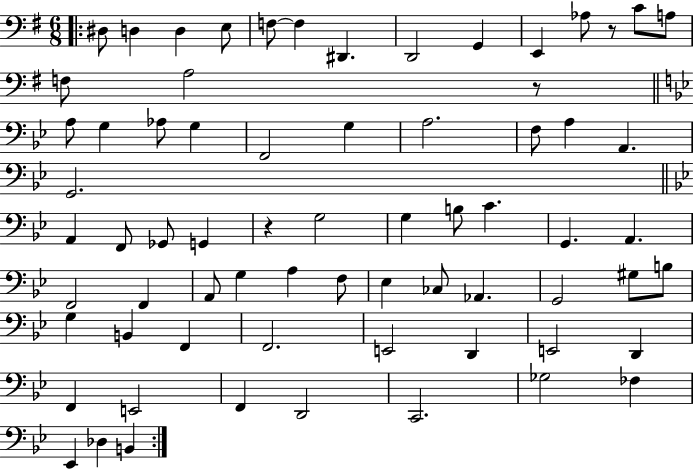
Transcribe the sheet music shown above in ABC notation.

X:1
T:
M:6/8
L:1/8
K:G clef=bass
|: ^D, =D,2 =D,2 E, | =F,- =F,2 ^D,,3 | D,,4 G,,2 | E,,2 _A, z C =A, |
=F, A,4 z ||
K:Gm clef=bass
A, G,2 _A, G,2 | F,,4 G,2 | A,6 | F, A,2 A,,3 |
G,,6 ||
K:Bb clef=bass
A,,2 F,, _G,, =G,,2 | z2 G,4 | G,2 =B, C3 | G,,3 A,,3 |
F,,4 F,,2 | A,, G,2 A,2 F, | E,2 _C, _A,,3 | G,,4 ^G, =B, |
G,2 =B,,2 F,,2 | F,,6 | =E,,4 D,,2 | =E,,4 D,,2 |
F,,2 =E,,4 | F,,2 D,,4 | C,,6 | _G,4 _F,2 |
E,,2 _D,2 =B,,2 :|